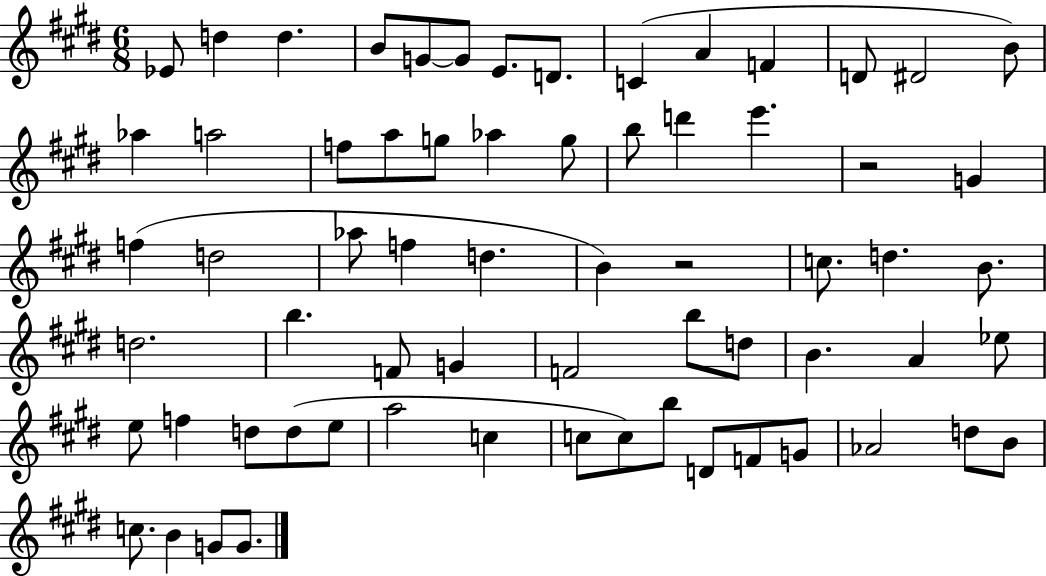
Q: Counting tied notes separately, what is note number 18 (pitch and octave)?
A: A5